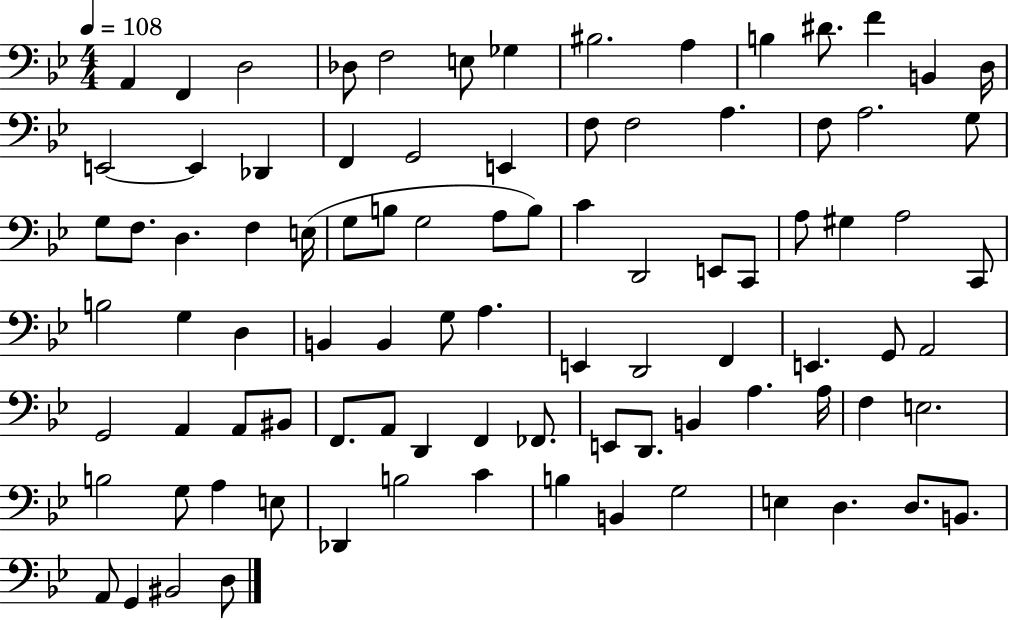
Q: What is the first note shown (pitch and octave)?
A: A2